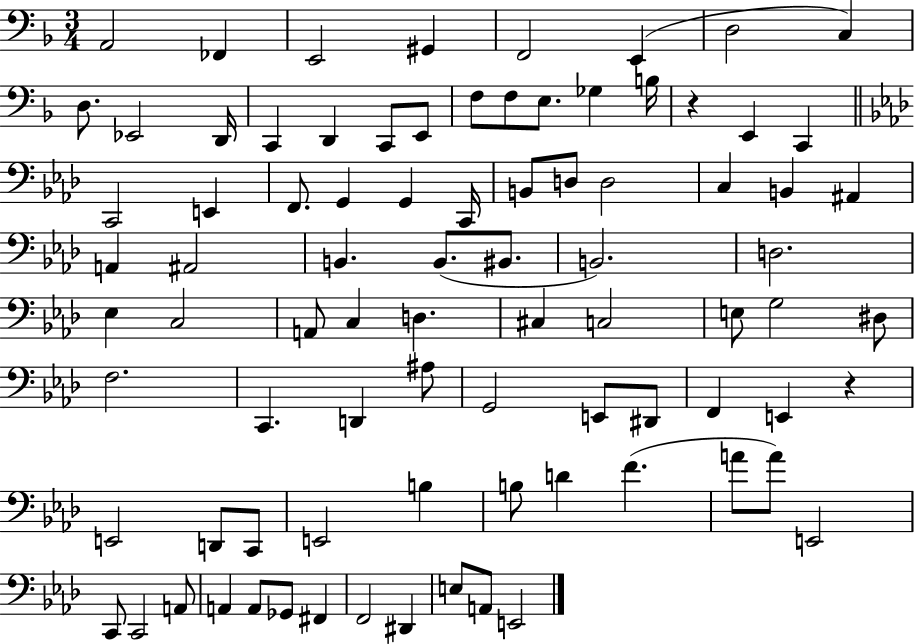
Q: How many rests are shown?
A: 2